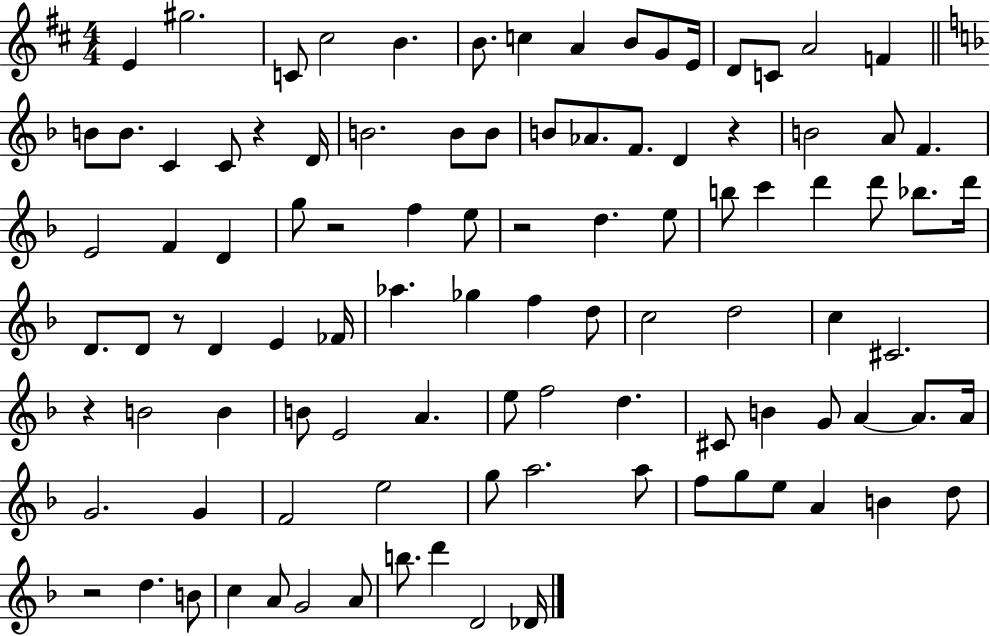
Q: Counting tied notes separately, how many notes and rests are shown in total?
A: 101